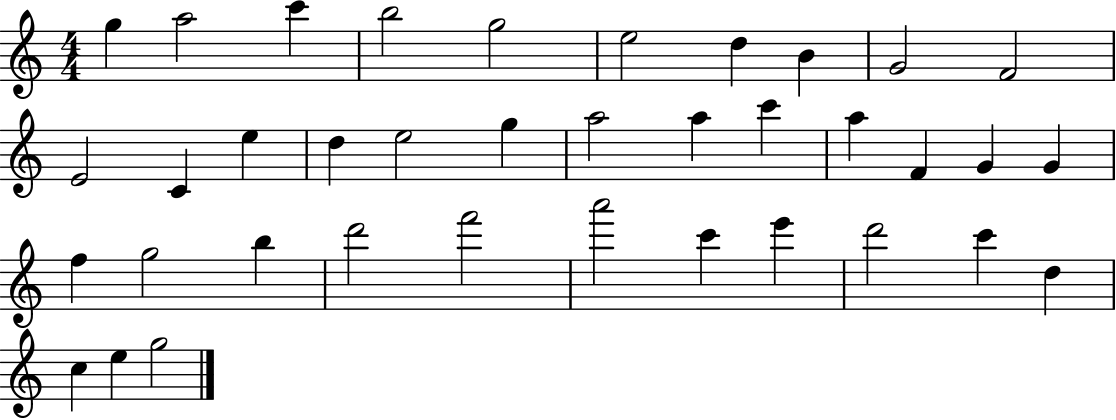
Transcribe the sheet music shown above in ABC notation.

X:1
T:
M:4/4
L:1/8
K:C
g2 a4 c'2 | b4 g4 | e4 d2 B2 | G4 F4 |
E4 C2 e2 | d2 e4 g2 | a4 a2 c'2 | a2 F2 G2 G2 |
f2 g4 b2 | d'4 f'4 | a'4 c'2 e'2 | d'4 c'2 d2 |
c2 e2 g4 |]